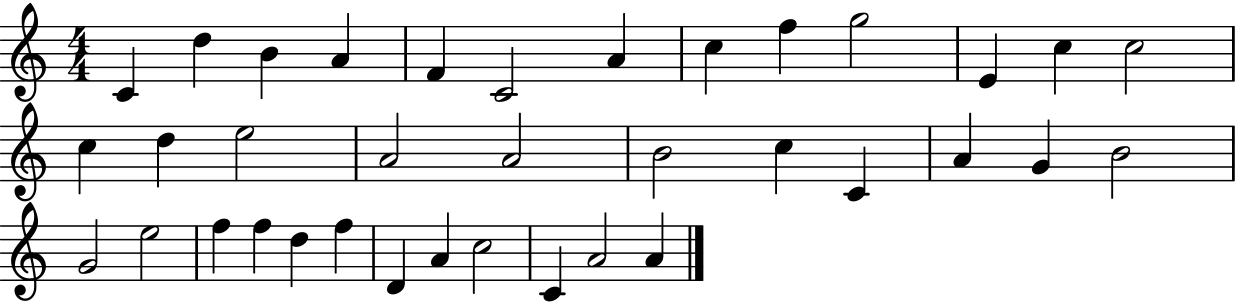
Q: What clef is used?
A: treble